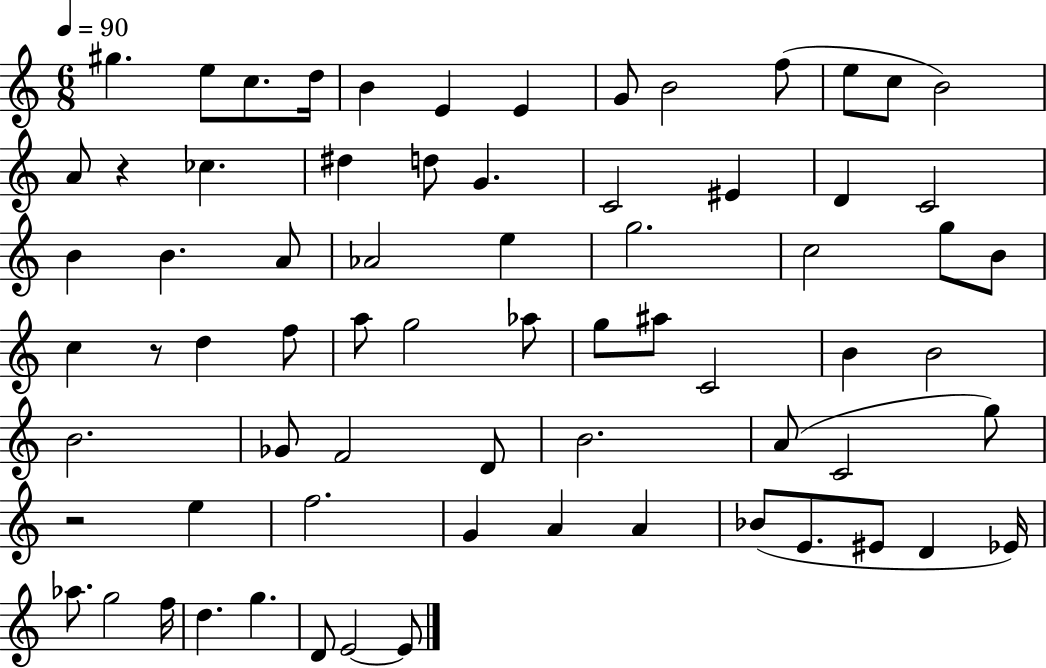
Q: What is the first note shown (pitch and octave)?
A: G#5